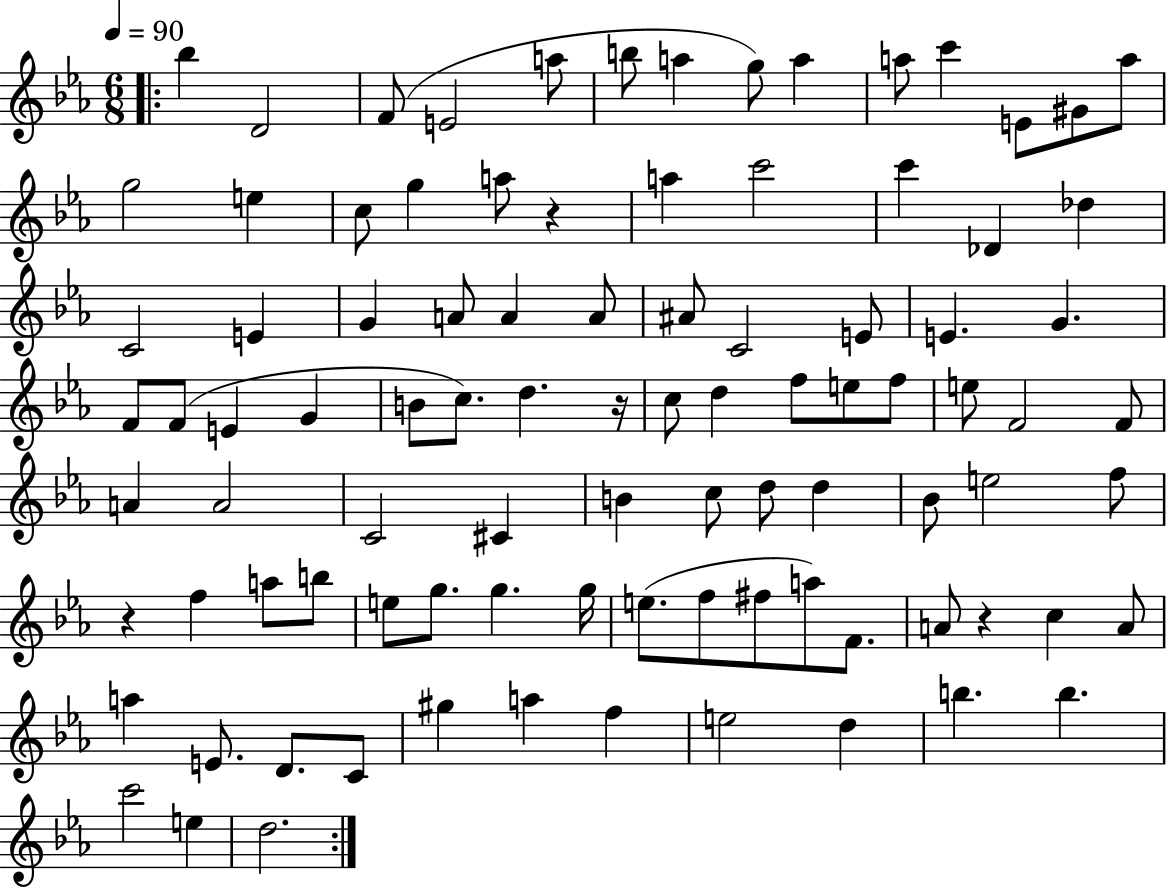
Bb5/q D4/h F4/e E4/h A5/e B5/e A5/q G5/e A5/q A5/e C6/q E4/e G#4/e A5/e G5/h E5/q C5/e G5/q A5/e R/q A5/q C6/h C6/q Db4/q Db5/q C4/h E4/q G4/q A4/e A4/q A4/e A#4/e C4/h E4/e E4/q. G4/q. F4/e F4/e E4/q G4/q B4/e C5/e. D5/q. R/s C5/e D5/q F5/e E5/e F5/e E5/e F4/h F4/e A4/q A4/h C4/h C#4/q B4/q C5/e D5/e D5/q Bb4/e E5/h F5/e R/q F5/q A5/e B5/e E5/e G5/e. G5/q. G5/s E5/e. F5/e F#5/e A5/e F4/e. A4/e R/q C5/q A4/e A5/q E4/e. D4/e. C4/e G#5/q A5/q F5/q E5/h D5/q B5/q. B5/q. C6/h E5/q D5/h.